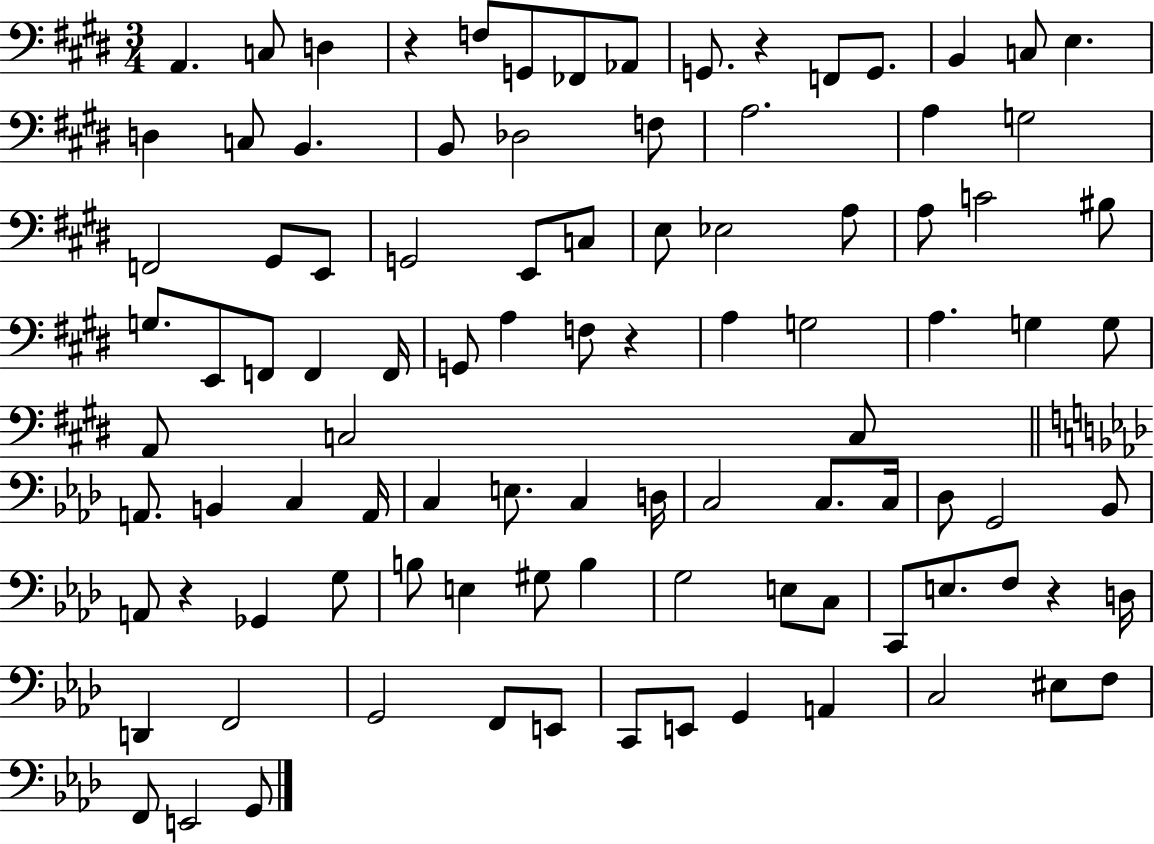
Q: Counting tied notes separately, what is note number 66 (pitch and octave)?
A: Gb2